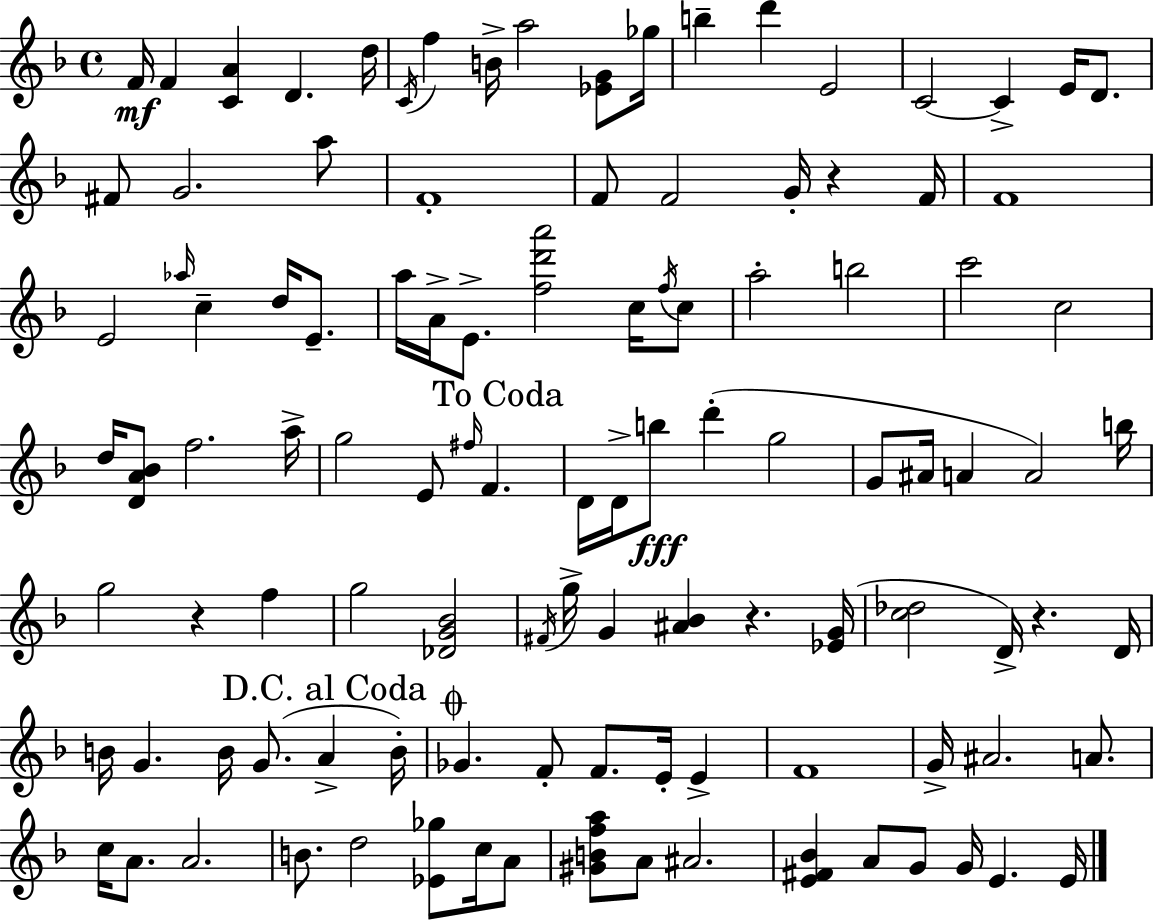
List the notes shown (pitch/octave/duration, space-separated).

F4/s F4/q [C4,A4]/q D4/q. D5/s {C4/s} F5/q B4/s A5/h [Eb4,G4]/e Gb5/s B5/q D6/q E4/h C4/h C4/q E4/s D4/e. F#4/e G4/h. A5/e F4/w F4/e F4/h G4/s R/q F4/s F4/w E4/h {Ab5/s} C5/q D5/s E4/e. A5/s A4/s E4/e. [F5,D6,A6]/h C5/s {F5/s} C5/e A5/h B5/h C6/h C5/h D5/s [D4,A4,Bb4]/e F5/h. A5/s G5/h E4/e {F#5/s} F4/q. D4/s D4/s B5/e D6/q G5/h G4/e A#4/s A4/q A4/h B5/s G5/h R/q F5/q G5/h [Db4,G4,Bb4]/h {F#4/s} G5/s G4/q [A#4,Bb4]/q R/q. [Eb4,G4]/s [C5,Db5]/h D4/s R/q. D4/s B4/s G4/q. B4/s G4/e. A4/q B4/s Gb4/q. F4/e F4/e. E4/s E4/q F4/w G4/s A#4/h. A4/e. C5/s A4/e. A4/h. B4/e. D5/h [Eb4,Gb5]/e C5/s A4/e [G#4,B4,F5,A5]/e A4/e A#4/h. [E4,F#4,Bb4]/q A4/e G4/e G4/s E4/q. E4/s